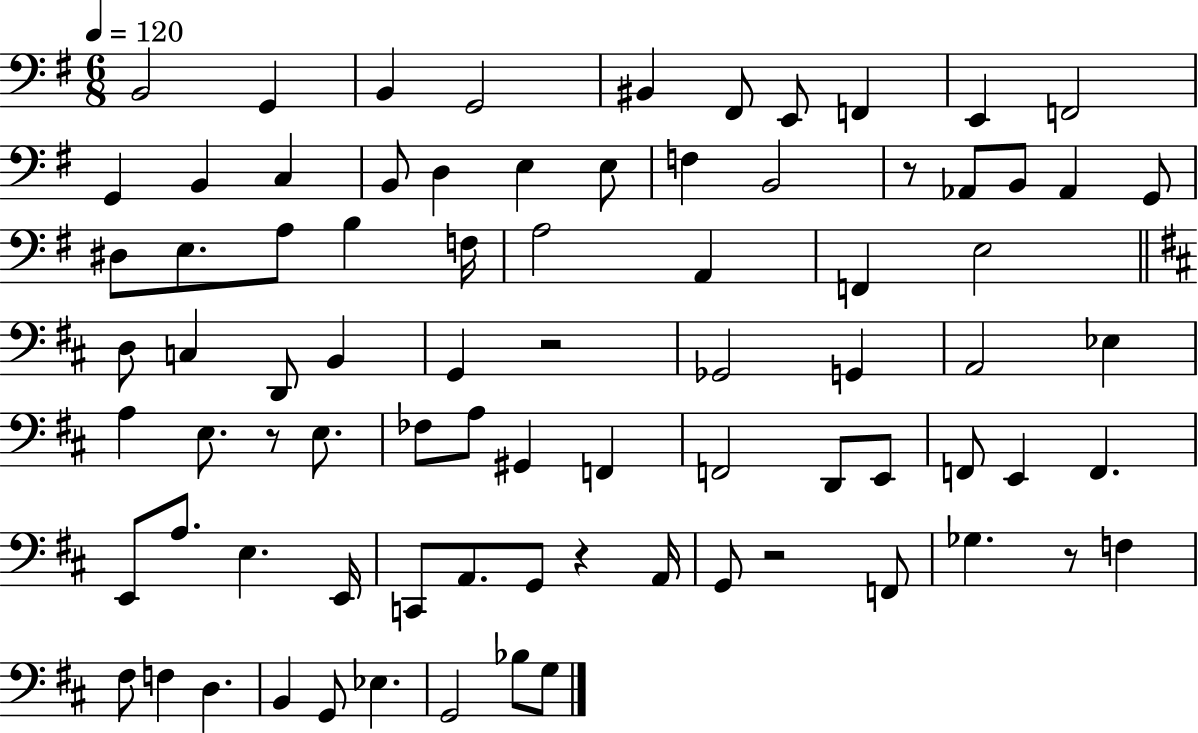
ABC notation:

X:1
T:
M:6/8
L:1/8
Q:1/4=120
K:G clef=bass
B,,4 G,,2 | B,,2 G,,4 | ^B,,2 F,, E,, =F,,2 | E,,2 =F,,4 |
G,,2 B,,2 C,2 | B,, D,2 E,2 E, | =F,2 B,,4 | z _A,, B,, _A,,2 G,, |
^D, E,3/2 A, B,2 =F,/2 | A,4 A,,2 | =F,,2 E,4 ||
K:D clef=bass
D, =C,2 D,, B,,2 | G,,2 z4 | _G,,4 =G,,2 | A,,4 _E,2 |
A,2 E,3/2 z E,3/2 | _F, A, ^G,,2 =F,,2 | =F,,4 D,, E,, | =F,, E,,2 =F,,3 |
E,, A,3/2 E,3 E,,/2 | =C,, A,,3/2 G,, z2 A,,/2 | G,, z4 =F,, | _G,3 z =F,2 |
F, =F,2 D,3 | B,,2 G,, _E,3 | G,,4 _B, G, |]